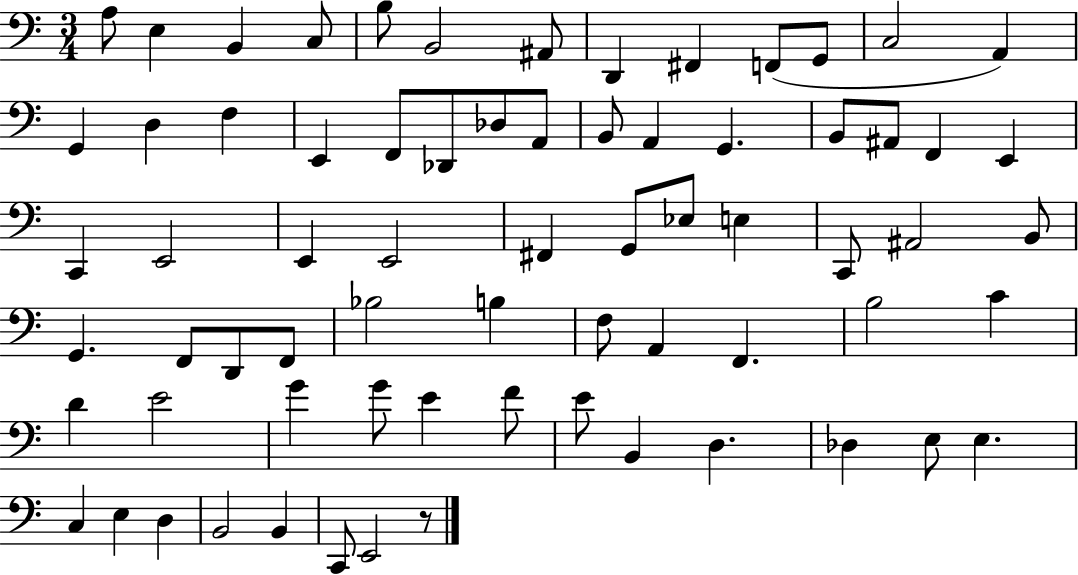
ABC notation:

X:1
T:
M:3/4
L:1/8
K:C clef=bass
A, E,2 B,,2 C, | B, B,,4 ^A,, | D,,2 ^F,,2 (=F,, G,, | C,4 A,,2) |
G,,2 D,2 F,2 | E,,2 F,, _D,, _D, A,, | B,, A,,2 G,,3 | B,, ^A,, F,,2 E,,2 |
C,,2 E,,4 | E,,2 E,,4 | ^F,,2 G,, _E, =E,2 | C,, ^A,,4 B,, |
G,,3 F,, D,, F,, | _B,4 =B,2 | F, A,,2 F,,3 | B,4 C2 |
D2 E4 | G2 G E2 F | E B,,2 D,3 | _D,2 E, E,3 |
C,2 E,2 D,2 | B,,4 B,,2 | C,, E,,4 z |]